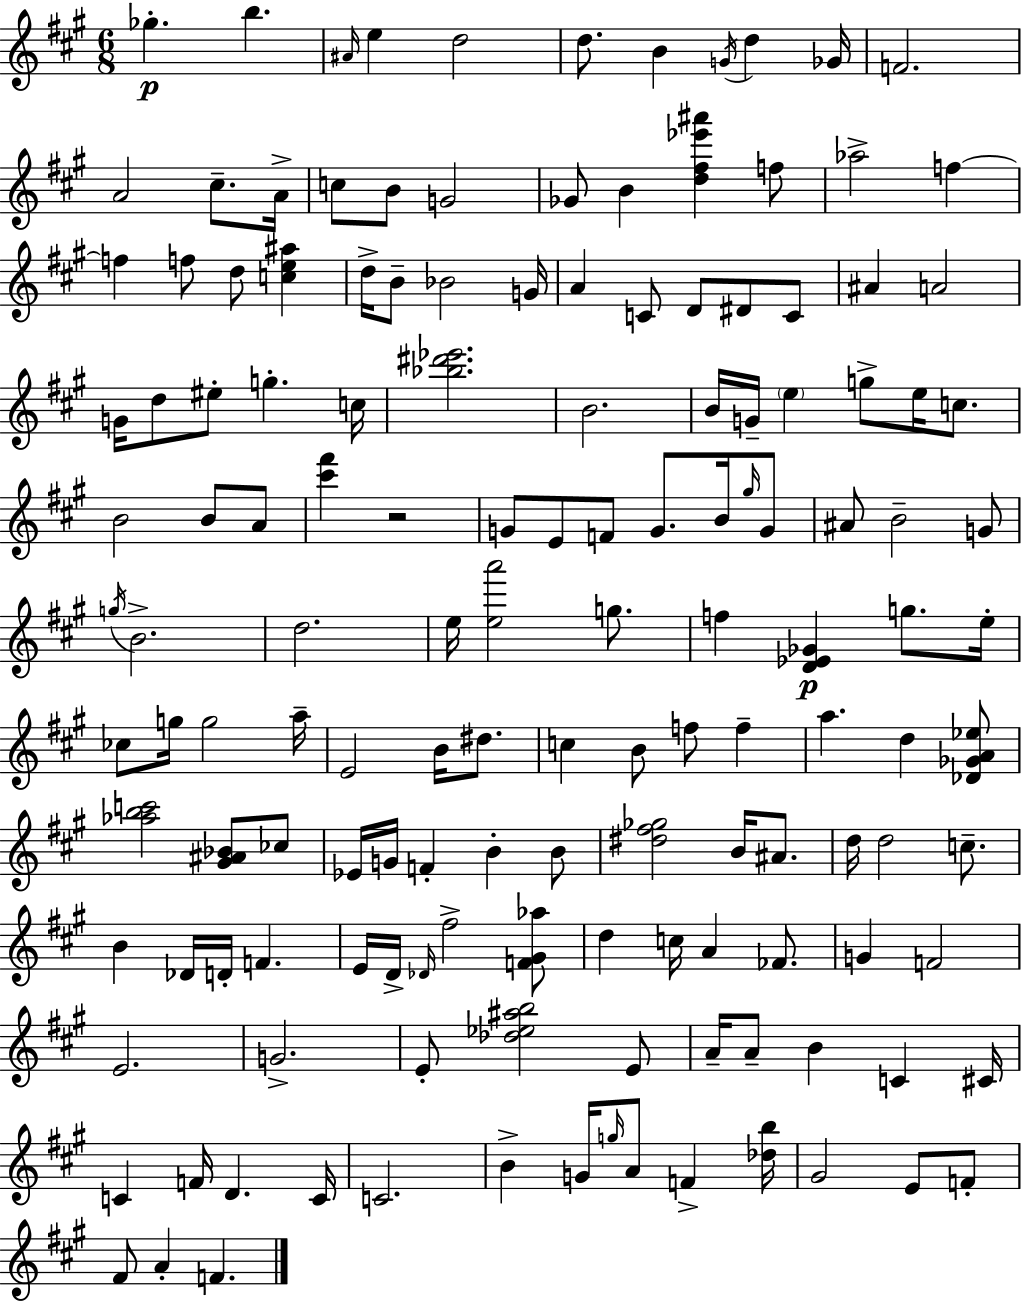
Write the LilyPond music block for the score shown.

{
  \clef treble
  \numericTimeSignature
  \time 6/8
  \key a \major
  ges''4.-.\p b''4. | \grace { ais'16 } e''4 d''2 | d''8. b'4 \acciaccatura { g'16 } d''4 ges'16 | f'2. | \break a'2 cis''8.-- a'16-> | c''8 b'8 g'2 | ges'8 b'4 <d'' fis'' ees''' ais'''>4 f''8 | aes''2-> f''4~ | \break f''4 f''8 d''8 <c'' e'' ais''>4 | d''16-> b'8-- bes'2 g'16 | a'4 c'8 d'8 dis'8 c'8 | ais'4 a'2 | \break g'16 d''8 eis''8-. g''4.-. c''16 | <bes'' dis''' ees'''>2. | b'2. | b'16 g'16-- \parenthesize e''4 g''8-> e''16 c''8. | \break b'2 b'8 a'8 | <cis''' fis'''>4 r2 | g'8 e'8 f'8 g'8. b'16 \grace { gis''16 } g'8 | ais'8 b'2-- g'8 | \break \acciaccatura { g''16 } b'2.-> | d''2. | e''16 <e'' a'''>2 g''8. | f''4 <d' ees' ges'>4\p g''8. e''16-. | \break ces''8 g''16 g''2 a''16-- | e'2 b'16 dis''8. | c''4 b'8 f''8 f''4-- | a''4. d''4 <des' ges' a' ees''>8 | \break <aes'' b'' c'''>2 <gis' ais' bes'>8 ces''8 | ees'16 g'16 f'4-. b'4-. b'8 | <dis'' fis'' ges''>2 b'16 ais'8. | d''16 d''2 c''8.-- | \break b'4 des'16 d'16-. f'4. | e'16 d'16-> \grace { des'16 } fis''2-> <f' gis' aes''>8 | d''4 c''16 a'4 fes'8. | g'4 f'2 | \break e'2. | g'2.-> | e'8-. <des'' ees'' ais'' b''>2 e'8 | a'16-- a'8-- b'4 c'4 cis'16 | \break c'4 f'16 d'4. c'16 | c'2. | b'4-> g'16 \grace { g''16 } a'8 f'4-> <des'' b''>16 | gis'2 e'8 f'8-. | \break fis'8 a'4-. f'4. | \bar "|."
}